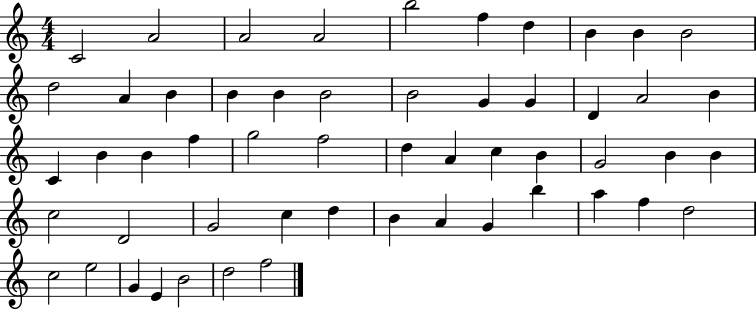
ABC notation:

X:1
T:
M:4/4
L:1/8
K:C
C4 A4 | A4 A4 | b4 f2 d2 | B2 B2 B4 |
d4 A2 B2 | B2 B2 B4 | B4 G2 G2 | D2 A4 B2 |
C2 B2 B2 f2 | g4 f4 | d2 A2 c2 B2 | G4 B2 B2 |
c4 D4 | G4 c2 d2 | B2 A2 G2 b2 | a2 f2 d4 |
c4 e4 | G2 E2 B4 | d4 f4 |]